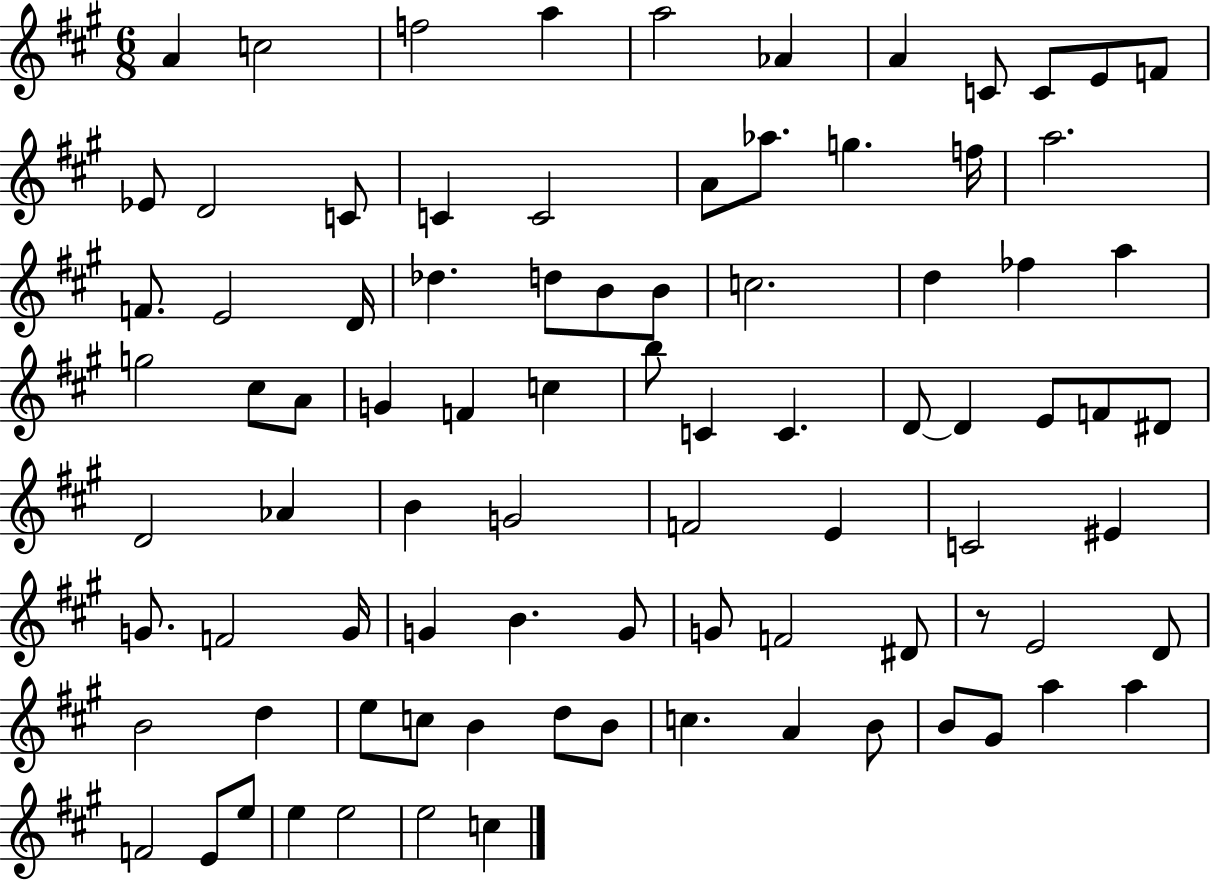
{
  \clef treble
  \numericTimeSignature
  \time 6/8
  \key a \major
  a'4 c''2 | f''2 a''4 | a''2 aes'4 | a'4 c'8 c'8 e'8 f'8 | \break ees'8 d'2 c'8 | c'4 c'2 | a'8 aes''8. g''4. f''16 | a''2. | \break f'8. e'2 d'16 | des''4. d''8 b'8 b'8 | c''2. | d''4 fes''4 a''4 | \break g''2 cis''8 a'8 | g'4 f'4 c''4 | b''8 c'4 c'4. | d'8~ d'4 e'8 f'8 dis'8 | \break d'2 aes'4 | b'4 g'2 | f'2 e'4 | c'2 eis'4 | \break g'8. f'2 g'16 | g'4 b'4. g'8 | g'8 f'2 dis'8 | r8 e'2 d'8 | \break b'2 d''4 | e''8 c''8 b'4 d''8 b'8 | c''4. a'4 b'8 | b'8 gis'8 a''4 a''4 | \break f'2 e'8 e''8 | e''4 e''2 | e''2 c''4 | \bar "|."
}